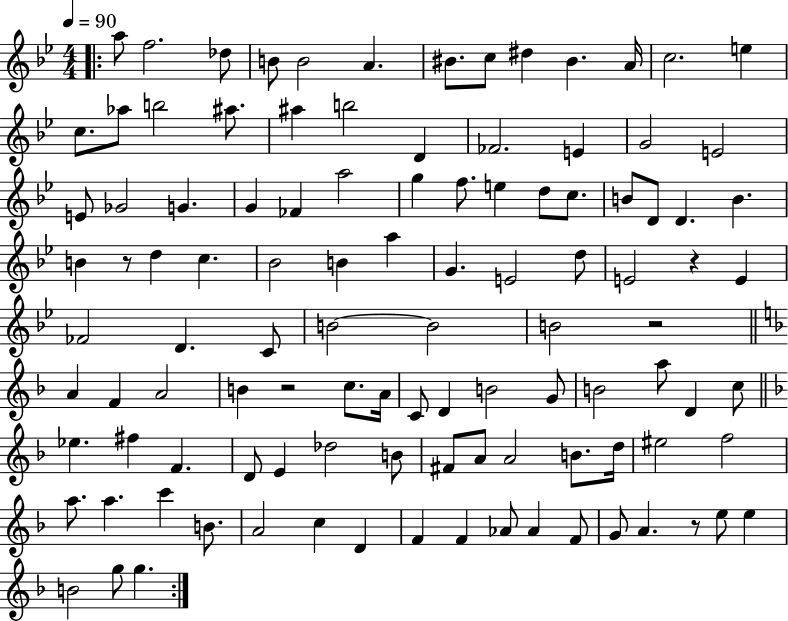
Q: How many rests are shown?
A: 5